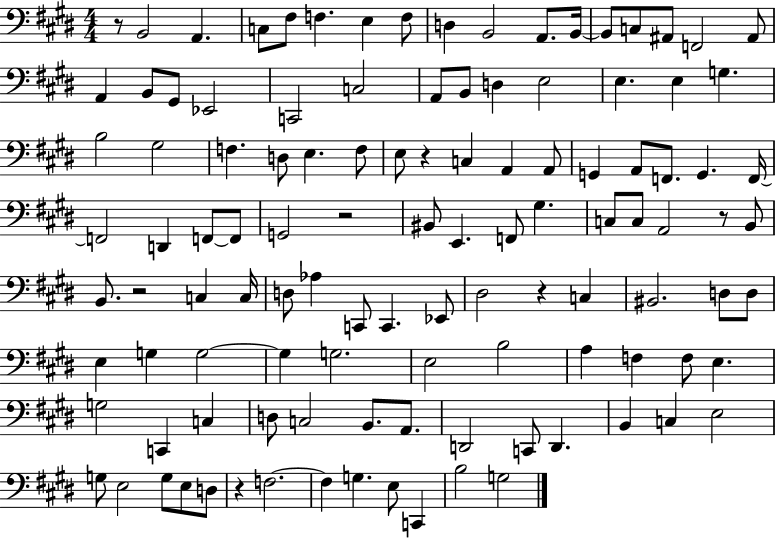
X:1
T:
M:4/4
L:1/8
K:E clef=bass
z B,,4 A,,3 | =C, F, =F,3 E,2 =F, | =D,2 B,,4 A,,3/2 B,,/2- | B,, =C, ^A,, =F,,4 ^A,, |
A,,2 B,, G,, _E,,4 | =C,,4 =C,4 | A,, B,, =D,2 E,4 | E,3 E,2 =G,3 |
B,4 G,4 | =F,3 =D, E,3 =F, | E, z2 =C,2 A,,2 A,, | =G,,2 A,, =F,,3/2 =G,,3 =F,,/2- |
=F,,4 =D,,2 =F,,- =F,, | =G,,4 z4 | ^B,, E,,3 =F,, G,3 | =C, =C, A,,4 z B,, |
B,,3/2 z4 =C,2 =C,/2 | =D, _A,2 =C,, =C,,3 _E,, | D,4 z2 =C,2 | ^B,,6 =D, =D, |
E,2 =G,2 =G,4- | =G,2 =G,6 | E,4 B,4 | A,2 =F,2 =F, E,3 |
=G,4 =C,,2 =C,2 | =D, =C,4 B,,3/2 A,,3/2 | =D,,4 =C,, =D,,3 | B,,2 =C,2 E,4 |
=G, E,4 =G, E, =D, | z2 =F,6- | =F,2 =G,3 E, =C,,2 | B,4 =G,4 |]